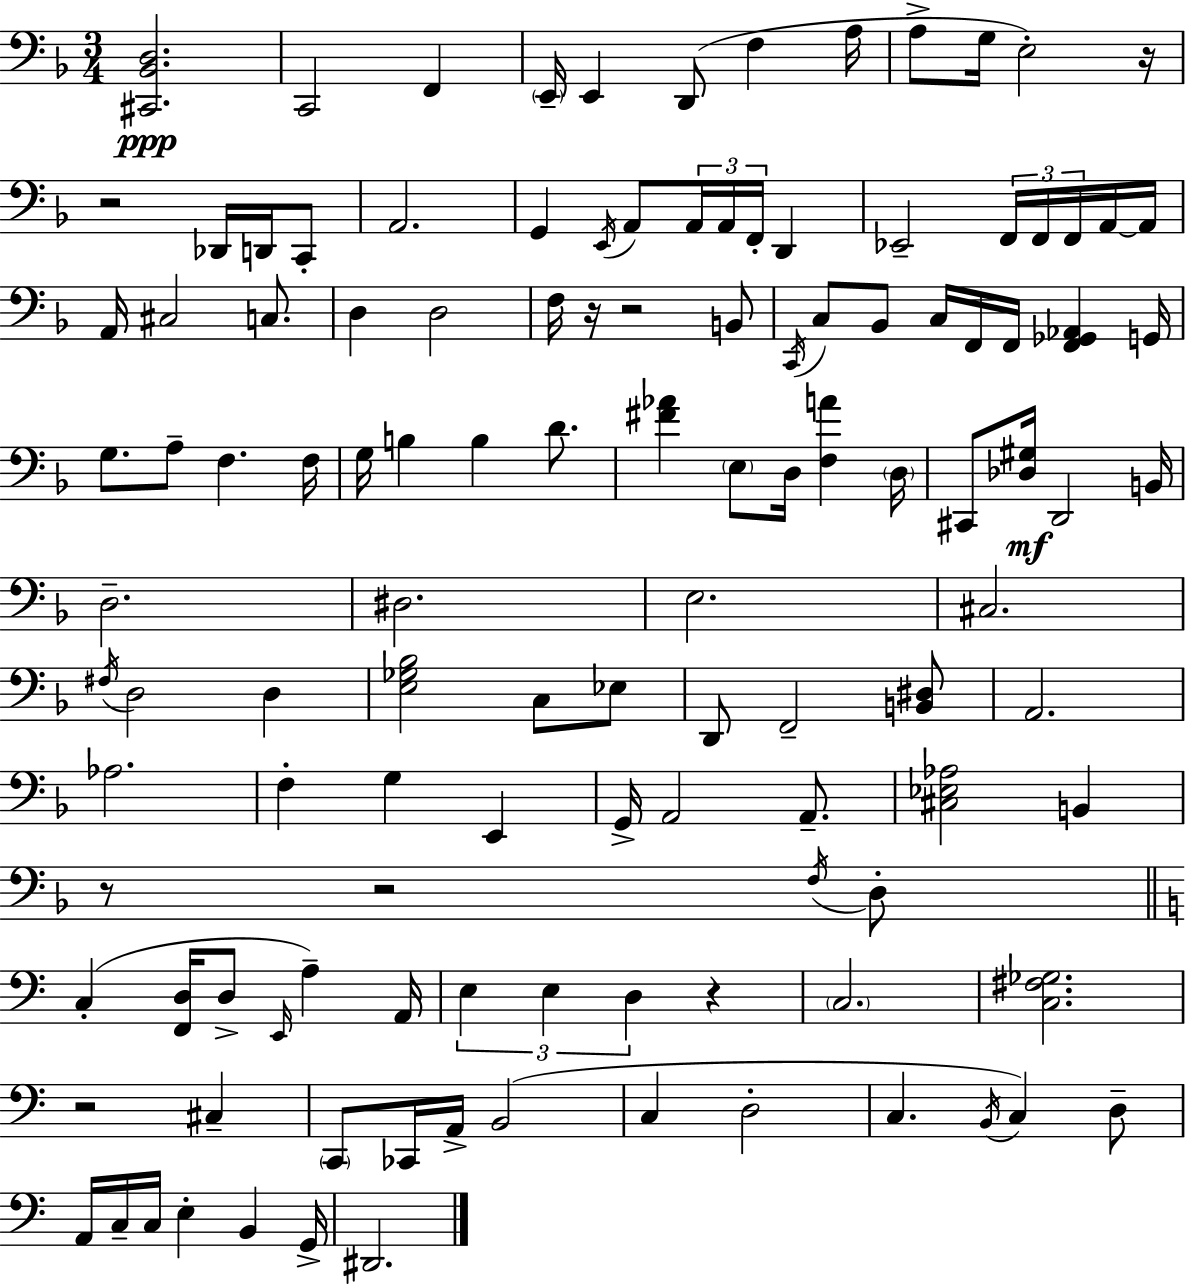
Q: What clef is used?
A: bass